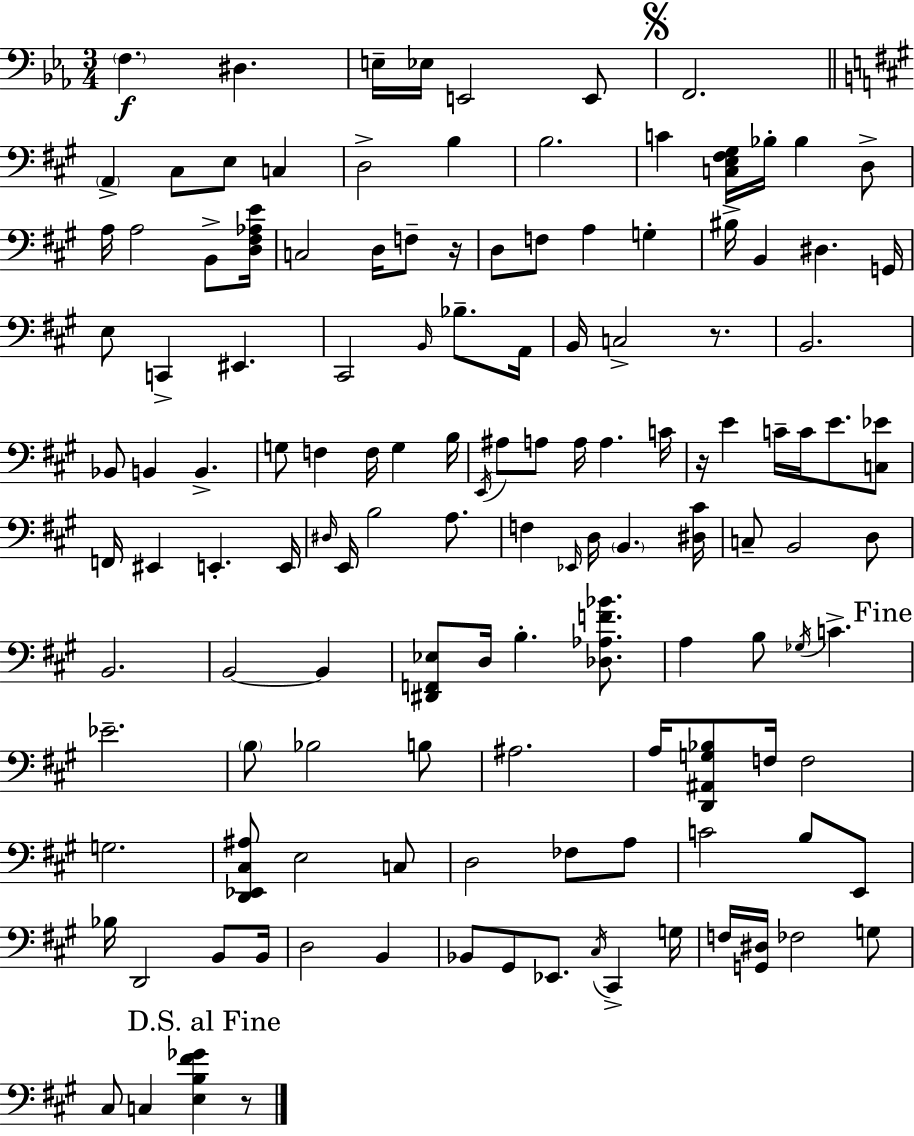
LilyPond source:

{
  \clef bass
  \numericTimeSignature
  \time 3/4
  \key ees \major
  \parenthesize f4.\f dis4. | e16-- ees16 e,2 e,8 | \mark \markup { \musicglyph "scripts.segno" } f,2. | \bar "||" \break \key a \major \parenthesize a,4-> cis8 e8 c4 | d2-> b4 | b2. | c'4 <c e fis gis>16 bes16-. bes4 d8-> | \break a16 a2 b,8-> <d fis aes e'>16 | c2 d16 f8-- r16 | d8 f8 a4 g4-. | bis16-> b,4 dis4. g,16 | \break e8 c,4-> eis,4. | cis,2 \grace { b,16 } bes8.-- a,16 | b,16 c2-> r8. | b,2. | \break bes,8 b,4 b,4.-> | g8 f4 f16 g4 b16 | \acciaccatura { e,16 } ais8 a8 a16 a4. c'16 | r16 e'4 c'16-- c'16 e'8. <c ees'>8 | \break f,16 eis,4 e,4.-. e,16 | \grace { dis16 } e,16 b2 a8. | f4 \grace { ees,16 } d16 \parenthesize b,4. <dis cis'>16 | c8-- b,2 d8 | \break b,2. | b,2~ b,4 | <dis, f, ees>8 d16 b4.-. <des aes f' bes'>8. | a4 b8 \acciaccatura { ges16 } c'4.-> | \break \once \override Score.RehearsalMark.break-visibility = #begin-of-line-invisible \once \override Score.RehearsalMark.self-alignment-X = #RIGHT \mark "Fine" ees'2.-- | \parenthesize b8 bes2 b8 | ais2. | a16 <d, ais, g bes>8 f16 f2 | \break g2. | <d, ees, cis ais>8 e2 c8 | d2 fes8 a8 | c'2 b8 e,8 | \break bes16 d,2 b,8 b,16 | d2 b,4 | bes,8 gis,8 ees,8. \acciaccatura { cis16 } cis,4-> g16 | f16 <g, dis>16 fes2 g8 | \break cis8 c4 <e b fis' ges'>4 r8 | \once \override Score.RehearsalMark.break-visibility = #begin-of-line-invisible \once \override Score.RehearsalMark.self-alignment-X = #RIGHT \mark "D.S. al Fine" \bar "|."
}